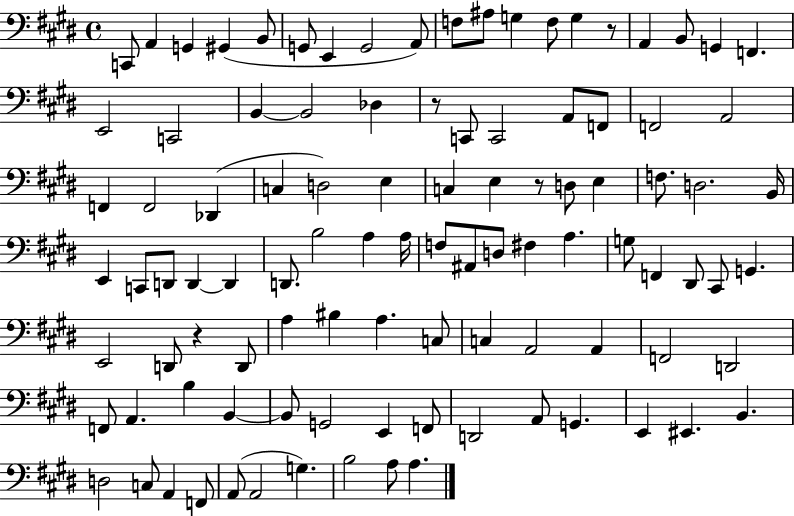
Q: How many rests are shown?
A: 4